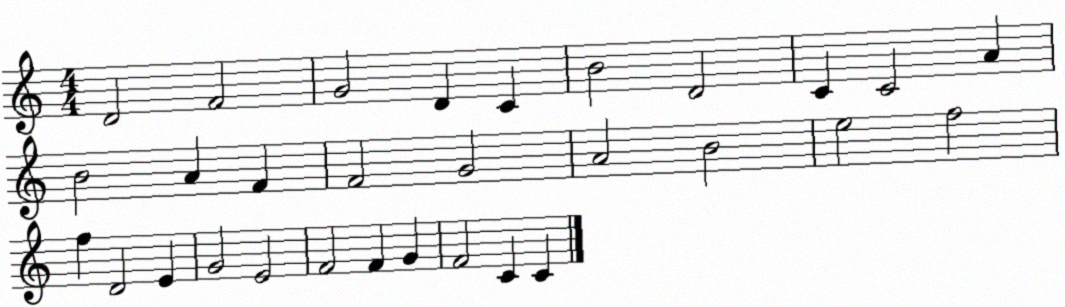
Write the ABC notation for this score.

X:1
T:
M:4/4
L:1/8
K:C
D4 F4 | G4 D2 C2 | B4 D4 | C2 C4 A2 |
B4 A2 F2 | F4 G4 | A4 B4 | e4 f4 |
f2 D4 E2 | G4 E4 | F4 F2 G2 | F4 C2 C2 |]